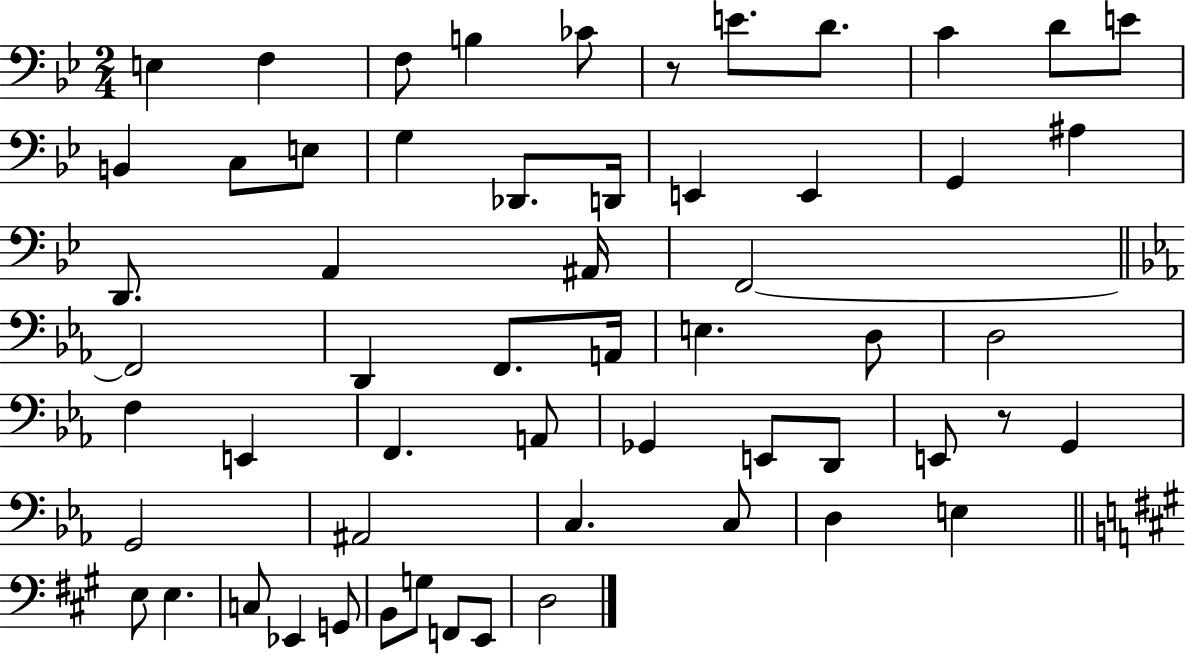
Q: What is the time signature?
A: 2/4